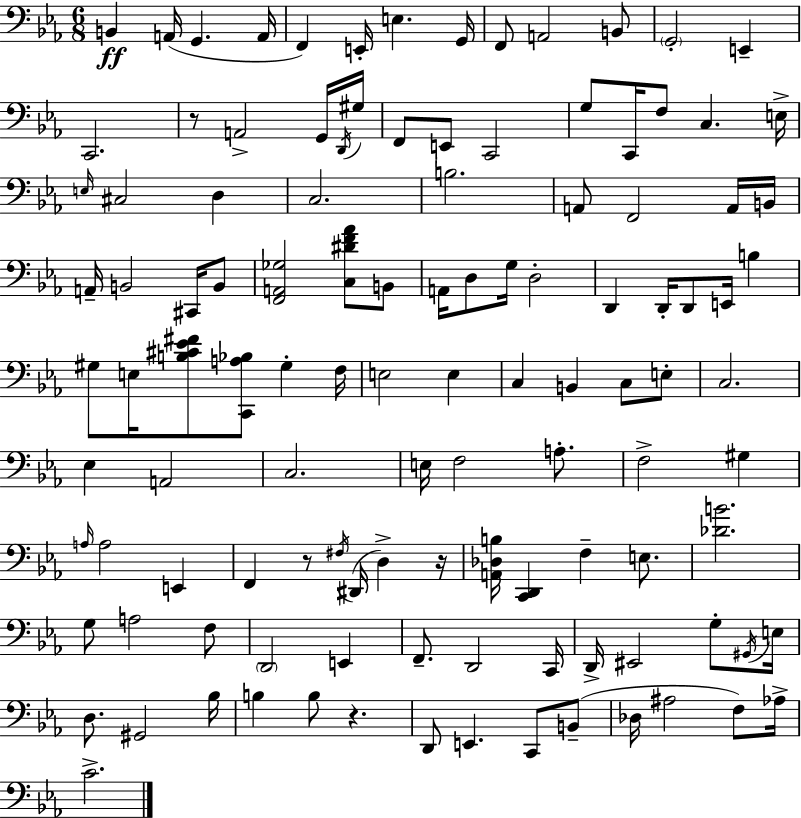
B2/q A2/s G2/q. A2/s F2/q E2/s E3/q. G2/s F2/e A2/h B2/e G2/h E2/q C2/h. R/e A2/h G2/s {D2/s} G#3/s F2/e E2/e C2/h G3/e C2/s F3/e C3/q. E3/s {E3/s} C#3/h D3/q C3/h. B3/h. A2/e F2/h A2/s B2/s A2/s B2/h C#2/s B2/e [F2,A2,Gb3]/h [C3,D#4,F4,Ab4]/e B2/e A2/s D3/e G3/s D3/h D2/q D2/s D2/e E2/s B3/q G#3/e E3/s [B3,C#4,Eb4,F#4]/e [C2,A3,Bb3]/e G#3/q F3/s E3/h E3/q C3/q B2/q C3/e E3/e C3/h. Eb3/q A2/h C3/h. E3/s F3/h A3/e. F3/h G#3/q {A3/s} A3/h E2/q F2/q R/e {F#3/s} D#2/s D3/q R/s [A2,Db3,B3]/s [C2,D2]/q F3/q E3/e. [Db4,B4]/h. G3/e A3/h F3/e D2/h E2/q F2/e. D2/h C2/s D2/s E#2/h G3/e {G#2/s} E3/s D3/e. G#2/h Bb3/s B3/q B3/e R/q. D2/e E2/q. C2/e B2/e Db3/s A#3/h F3/e Ab3/s C4/h.